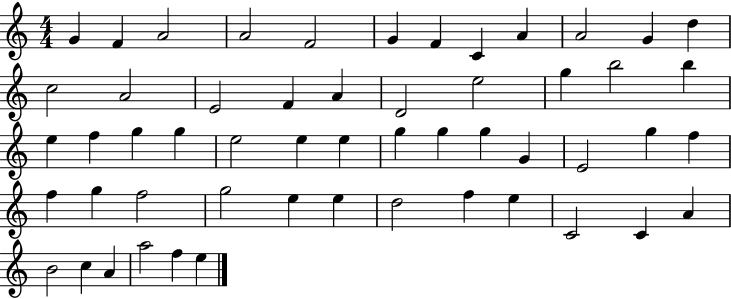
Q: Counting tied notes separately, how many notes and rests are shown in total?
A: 54